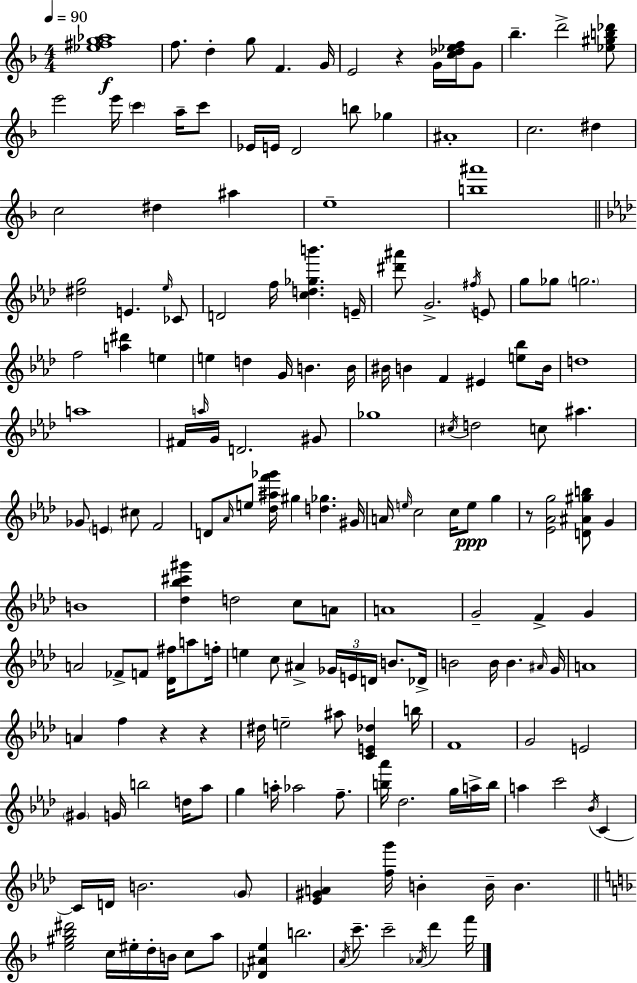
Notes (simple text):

[Eb5,F#5,G5,Ab5]/w F5/e. D5/q G5/e F4/q. G4/s E4/h R/q G4/s [C5,Db5,Eb5,F5]/s G4/e Bb5/q. D6/h [Eb5,G#5,B5,Db6]/e E6/h E6/s C6/q A5/s C6/e Eb4/s E4/s D4/h B5/e Gb5/q A#4/w C5/h. D#5/q C5/h D#5/q A#5/q E5/w [B5,A#6]/w [D#5,G5]/h E4/q. {Eb5/s} Cb4/e D4/h F5/s [C5,D5,Gb5,B6]/q. E4/s [D#6,A#6]/e G4/h. {F#5/s} E4/e G5/e Gb5/e G5/h. F5/h [A5,D#6]/q E5/q E5/q D5/q G4/s B4/q. B4/s B#4/s B4/q F4/q E#4/q [E5,Bb5]/e B4/s D5/w A5/w F#4/s {A5/s} G4/s D4/h. G#4/e Gb5/w {C#5/s} D5/h C5/e A#5/q. Gb4/e E4/q C#5/e F4/h D4/e {Ab4/s} E5/e [Db5,A#5,F6,Gb6]/s G#5/q [D5,Gb5]/q. G#4/s A4/s {E5/s} C5/h C5/s E5/e G5/q R/e [Eb4,Ab4,G5]/h [D4,A#4,G#5,B5]/e G4/q B4/w [Db5,Bb5,C#6,G#6]/q D5/h C5/e A4/e A4/w G4/h F4/q G4/q A4/h Fb4/e F4/e [Db4,F#5]/s A5/e F5/s E5/q C5/e A#4/q 3(Gb4/s E4/s D4/s) B4/e. Db4/s B4/h B4/s B4/q. {A#4/s} G4/s A4/w A4/q F5/q R/q R/q D#5/s E5/h A#5/e [C4,E4,Db5]/q B5/s F4/w G4/h E4/h G#4/q G4/s B5/h D5/s Ab5/e G5/q A5/s Ab5/h F5/e. [B5,Ab6]/s Db5/h. G5/s A5/s B5/s A5/q C6/h {Bb4/s} C4/q C4/s D4/s B4/h. G4/e [Eb4,G#4,A4]/q [F5,G6]/s B4/q B4/s B4/q. [E5,G#5,Bb5,D#6]/h C5/s E#5/s D5/s B4/s C5/e A5/e [Db4,A#4,E5]/q B5/h. {A4/s} C6/e. C6/h {Ab4/s} D6/q F6/s